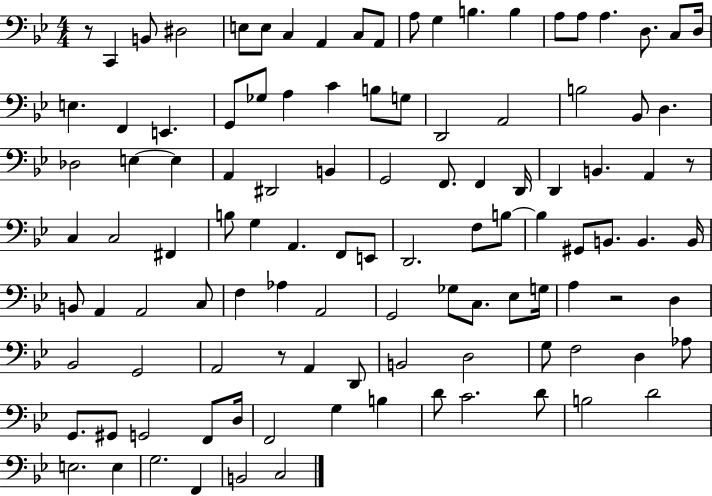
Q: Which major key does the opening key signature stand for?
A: Bb major